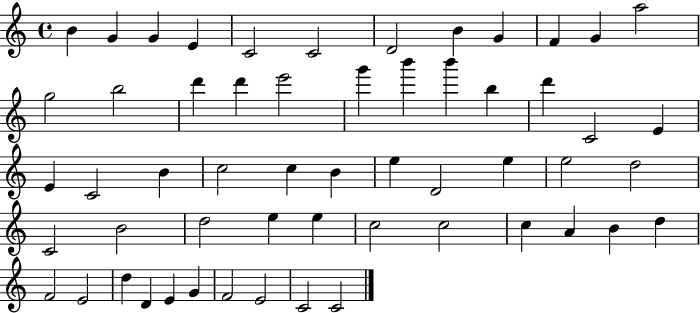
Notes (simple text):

B4/q G4/q G4/q E4/q C4/h C4/h D4/h B4/q G4/q F4/q G4/q A5/h G5/h B5/h D6/q D6/q E6/h G6/q B6/q B6/q B5/q D6/q C4/h E4/q E4/q C4/h B4/q C5/h C5/q B4/q E5/q D4/h E5/q E5/h D5/h C4/h B4/h D5/h E5/q E5/q C5/h C5/h C5/q A4/q B4/q D5/q F4/h E4/h D5/q D4/q E4/q G4/q F4/h E4/h C4/h C4/h